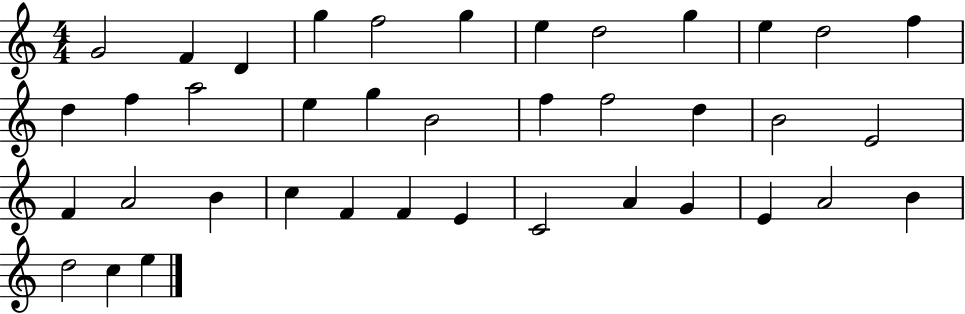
X:1
T:
M:4/4
L:1/8
K:C
G4 F2 D2 | g2 f4 g2 | e2 d4 g2 | e2 d4 f2 |
d2 f2 a4 | e2 g2 B4 | f2 f4 d2 | B4 E4 |
F2 A4 B2 | c2 F2 F2 E2 | C4 A2 G2 | E2 A4 B2 |
d4 c2 e2 |]